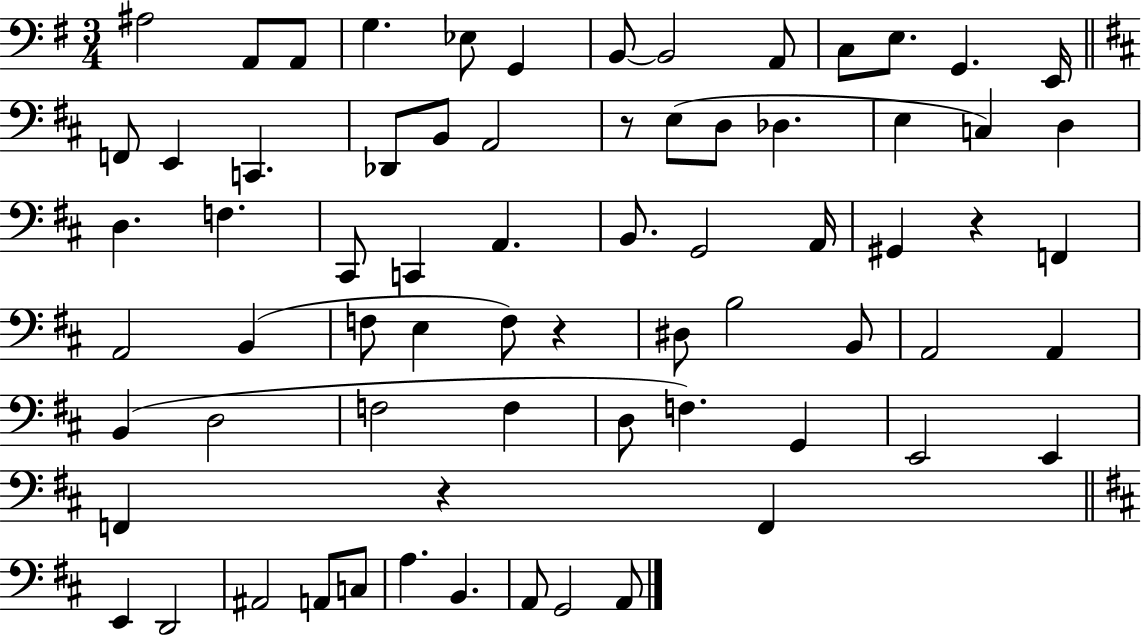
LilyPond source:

{
  \clef bass
  \numericTimeSignature
  \time 3/4
  \key g \major
  ais2 a,8 a,8 | g4. ees8 g,4 | b,8~ b,2 a,8 | c8 e8. g,4. e,16 | \break \bar "||" \break \key b \minor f,8 e,4 c,4. | des,8 b,8 a,2 | r8 e8( d8 des4. | e4 c4) d4 | \break d4. f4. | cis,8 c,4 a,4. | b,8. g,2 a,16 | gis,4 r4 f,4 | \break a,2 b,4( | f8 e4 f8) r4 | dis8 b2 b,8 | a,2 a,4 | \break b,4( d2 | f2 f4 | d8 f4.) g,4 | e,2 e,4 | \break f,4 r4 f,4 | \bar "||" \break \key b \minor e,4 d,2 | ais,2 a,8 c8 | a4. b,4. | a,8 g,2 a,8 | \break \bar "|."
}